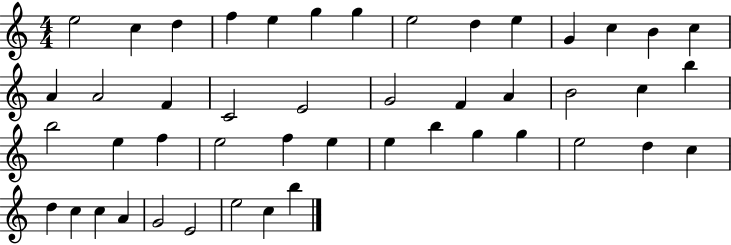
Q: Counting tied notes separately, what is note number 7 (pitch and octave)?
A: G5